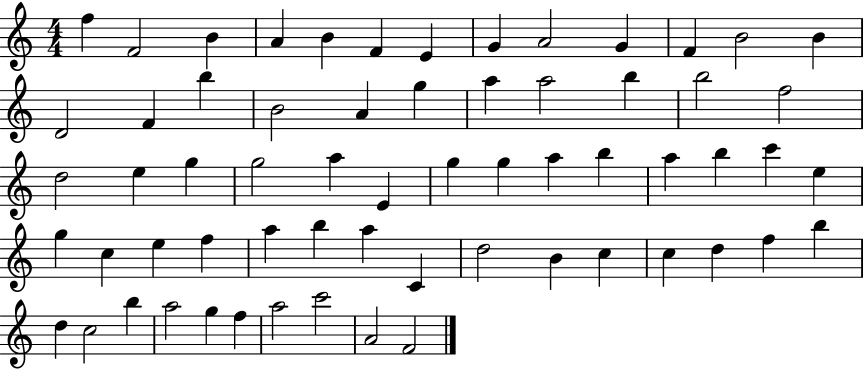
X:1
T:
M:4/4
L:1/8
K:C
f2 F4 B2 | A2 B2 F2 E2 | G2 A4 G2 | F2 B4 B2 |
D4 F2 b2 | B4 A2 g2 | a2 a4 b2 | b4 f4 |
d4 e2 g2 | g4 a2 E2 | g2 g2 a2 b2 | a2 b2 c'2 e2 |
g2 c2 e2 f2 | a2 b2 a2 C2 | d4 B2 c2 | c2 d2 f2 b2 |
d2 c4 b2 | a4 g2 f2 | a4 c'4 | A4 F4 |]